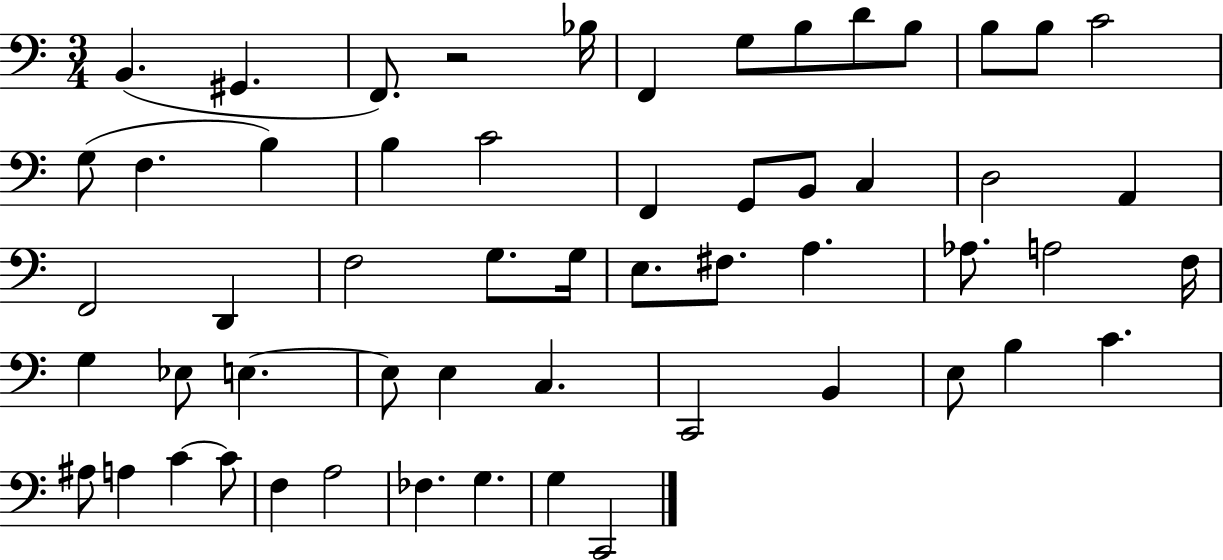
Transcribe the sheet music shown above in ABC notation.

X:1
T:
M:3/4
L:1/8
K:C clef=bass
(B,,3 ^G,,3 | F,,3/2) z4 _B,/2 | F,,2 G, B, D B, | B, B, C4 |
(G, F,3 B,2) | B,2 C4 | F,,2 G,, B,, C,2 | D,4 A,,2 |
F,,4 D,,2 | F,4 G,3/2 G,/2 | E,3/2 ^F,3/2 A,3 | _A,3/2 =A,4 F,/2 |
G,2 _E, =E,3- | E, E,2 C,3 | C,,4 B,,2 | E, B,2 C3 |
^A, =A,2 C2- C | F,2 A,4 | _F,3 G,3 | G,2 C,,4 |]